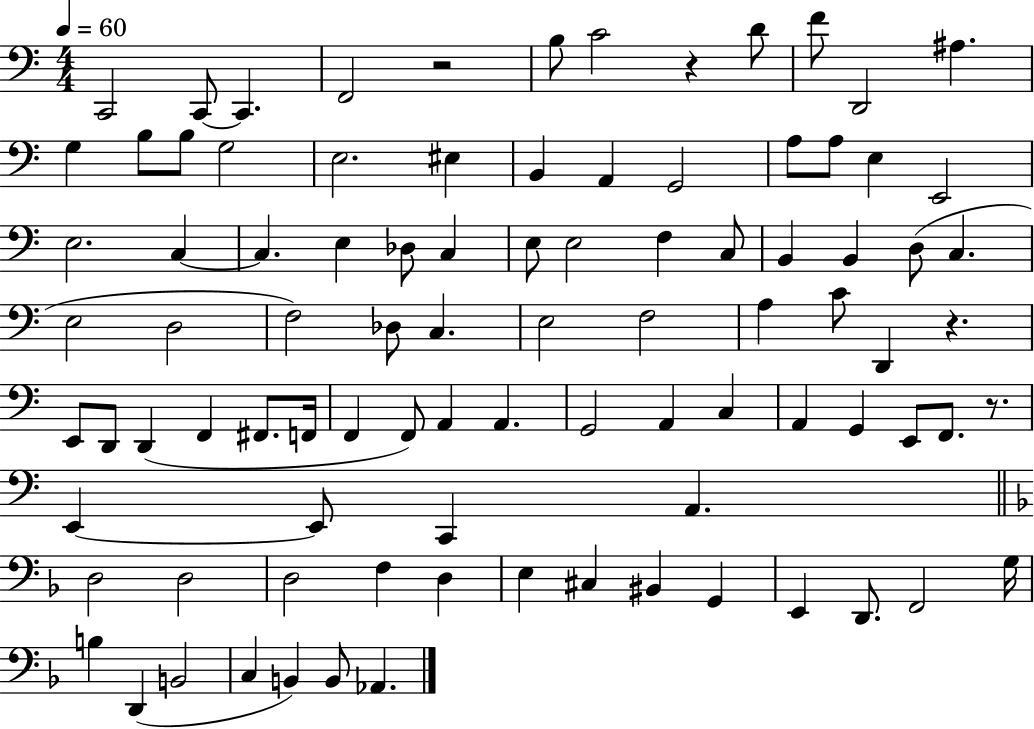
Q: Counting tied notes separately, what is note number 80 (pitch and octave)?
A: F2